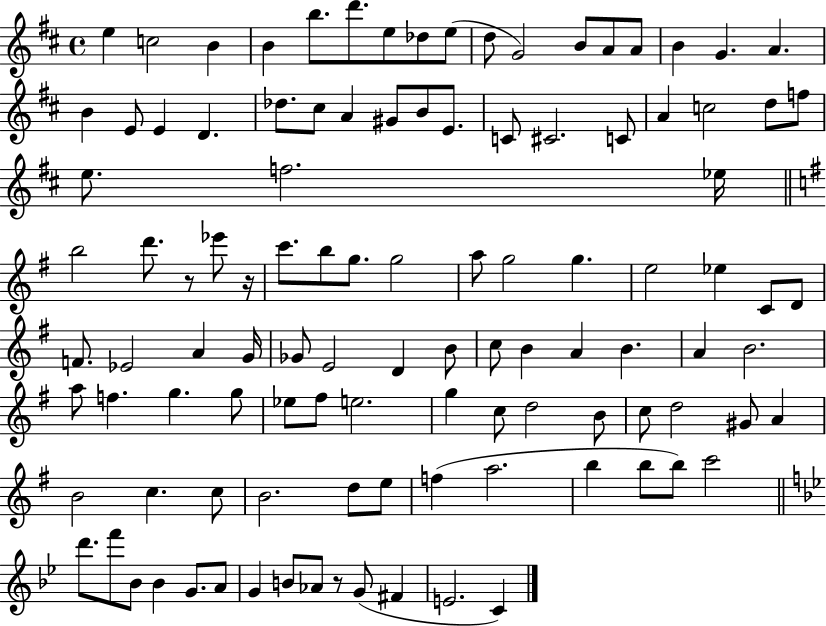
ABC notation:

X:1
T:
M:C
L:1/8
K:D
e2 =c4 B2 | B2 b3/2 d'3/2 e _d (e | d G4) B A A | B2 G3 A3 |
B2 E E2 D3 | _d3/2 c A2 ^G B E3/2 | =C ^C6 =C | A2 =c4 d =f |
e3/2 =f6 _e/2 ||
K:Em
b4 d'3/2 z _e' z/2 | c'3/2 b g3/2 g4 | a g4 g3 | e4 _e2 C D |
=F3/2 _E4 A2 G/2 | _G E4 D2 B | c B2 A2 B3 | A2 B6 |
a =f3 g3 g | _e f =e6 | g2 c d4 B | c d4 ^G A2 |
B4 c3 c | B6 d e | (=f2 a6 | b2 b b) c'4 ||
K:Gm
d'3/2 f' B B2 G3/2 A | G2 =B _A z (G ^F2 | =E6 C2) |]